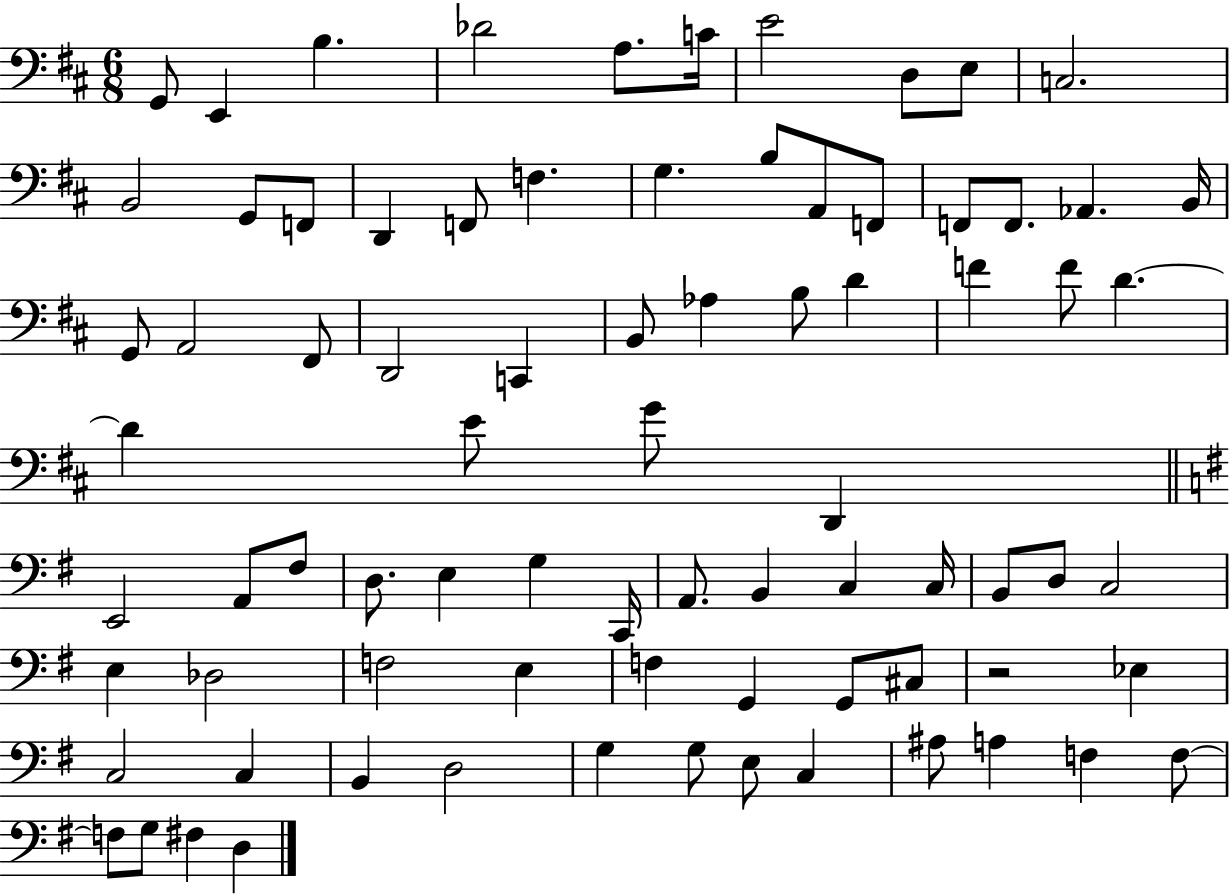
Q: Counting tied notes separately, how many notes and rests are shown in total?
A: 80